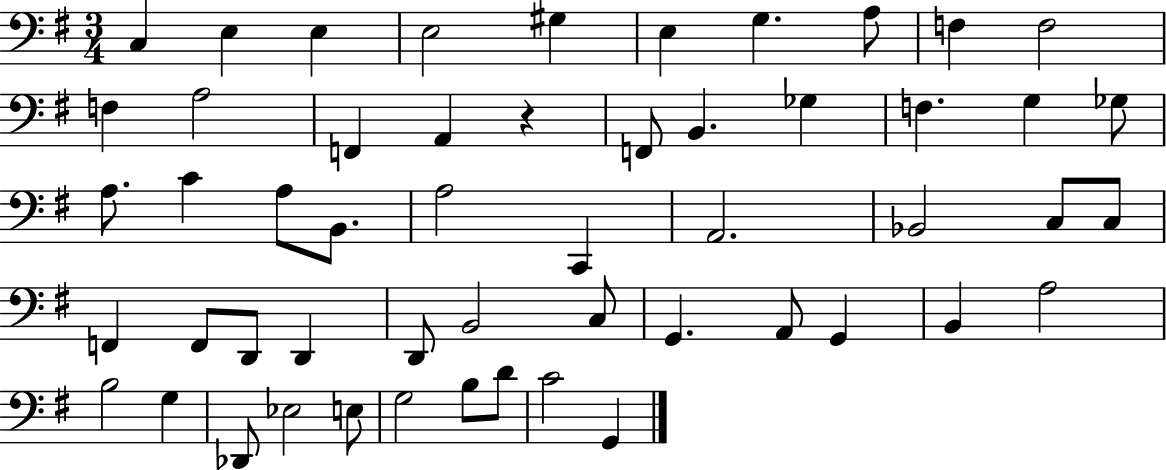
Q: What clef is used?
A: bass